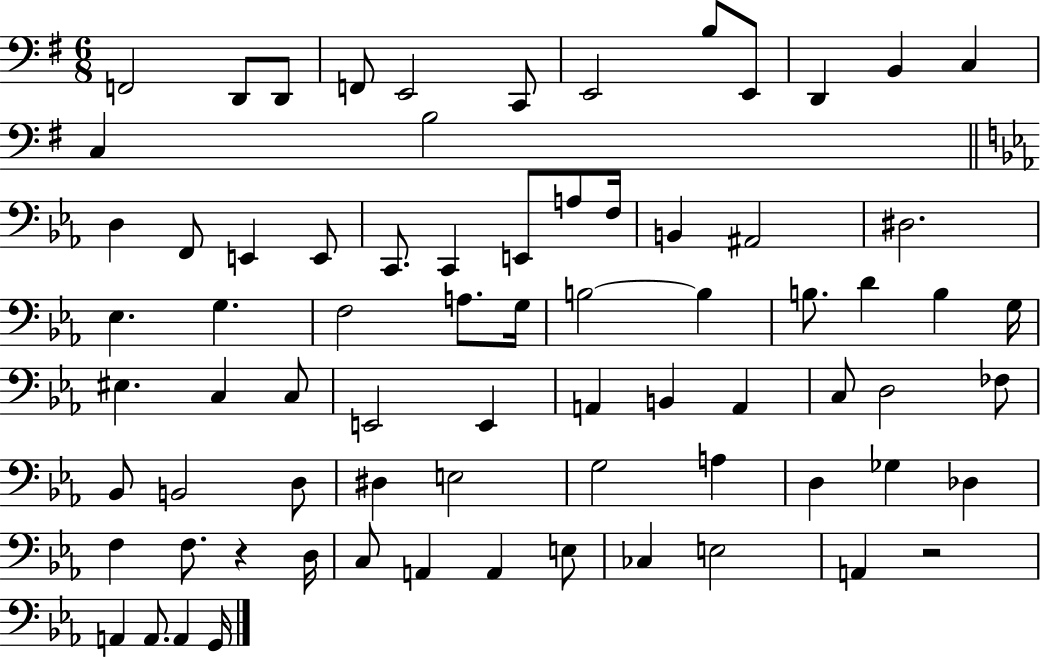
{
  \clef bass
  \numericTimeSignature
  \time 6/8
  \key g \major
  f,2 d,8 d,8 | f,8 e,2 c,8 | e,2 b8 e,8 | d,4 b,4 c4 | \break c4 b2 | \bar "||" \break \key c \minor d4 f,8 e,4 e,8 | c,8. c,4 e,8 a8 f16 | b,4 ais,2 | dis2. | \break ees4. g4. | f2 a8. g16 | b2~ b4 | b8. d'4 b4 g16 | \break eis4. c4 c8 | e,2 e,4 | a,4 b,4 a,4 | c8 d2 fes8 | \break bes,8 b,2 d8 | dis4 e2 | g2 a4 | d4 ges4 des4 | \break f4 f8. r4 d16 | c8 a,4 a,4 e8 | ces4 e2 | a,4 r2 | \break a,4 a,8. a,4 g,16 | \bar "|."
}